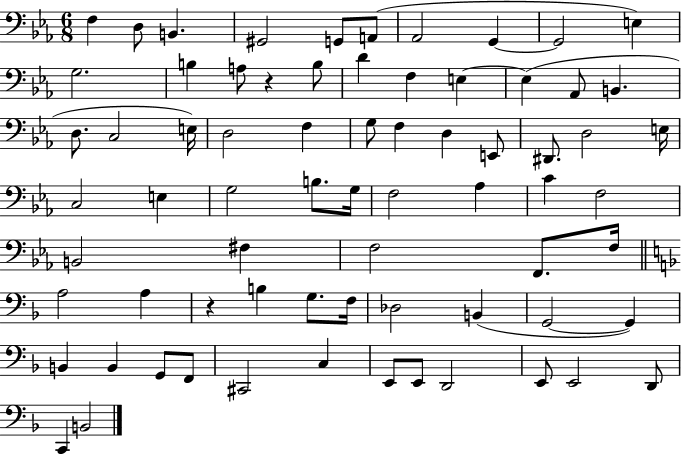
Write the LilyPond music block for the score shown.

{
  \clef bass
  \numericTimeSignature
  \time 6/8
  \key ees \major
  f4 d8 b,4. | gis,2 g,8 a,8( | aes,2 g,4~ | g,2 e4) | \break g2. | b4 a8 r4 b8 | d'4 f4 e4~ | e4( aes,8 b,4. | \break d8. c2 e16) | d2 f4 | g8 f4 d4 e,8 | dis,8. d2 e16 | \break c2 e4 | g2 b8. g16 | f2 aes4 | c'4 f2 | \break b,2 fis4 | f2 f,8. f16 | \bar "||" \break \key d \minor a2 a4 | r4 b4 g8. f16 | des2 b,4( | g,2~ g,4) | \break b,4 b,4 g,8 f,8 | cis,2 c4 | e,8 e,8 d,2 | e,8 e,2 d,8 | \break c,4 b,2 | \bar "|."
}